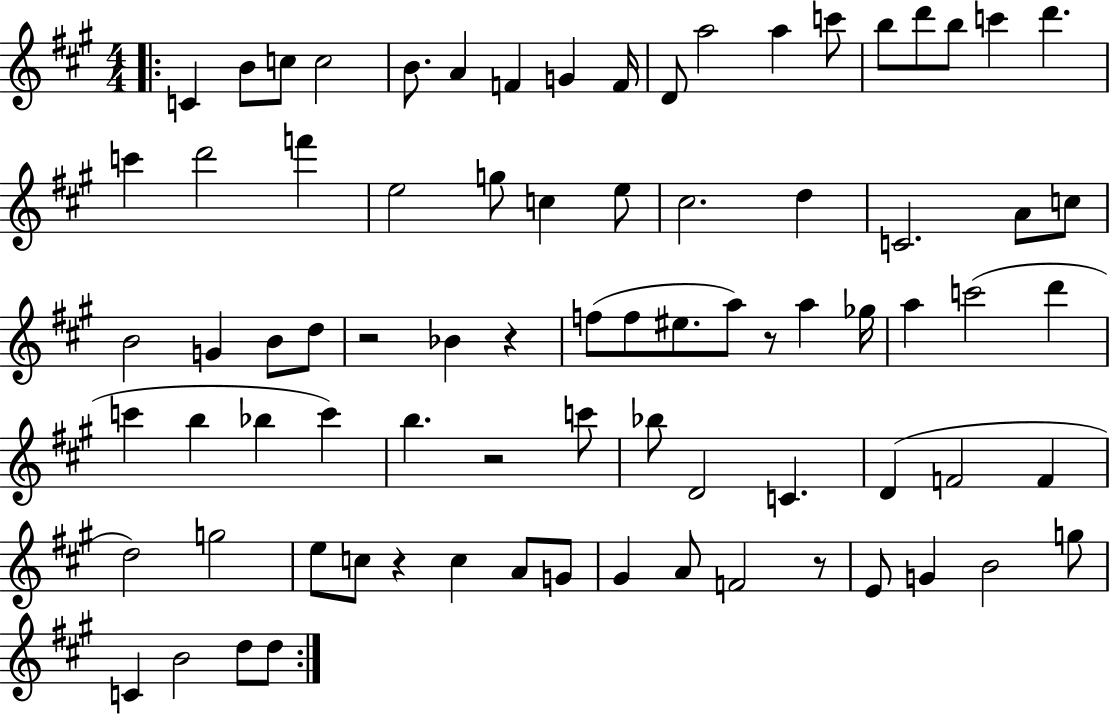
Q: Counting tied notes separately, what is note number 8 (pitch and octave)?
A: G4